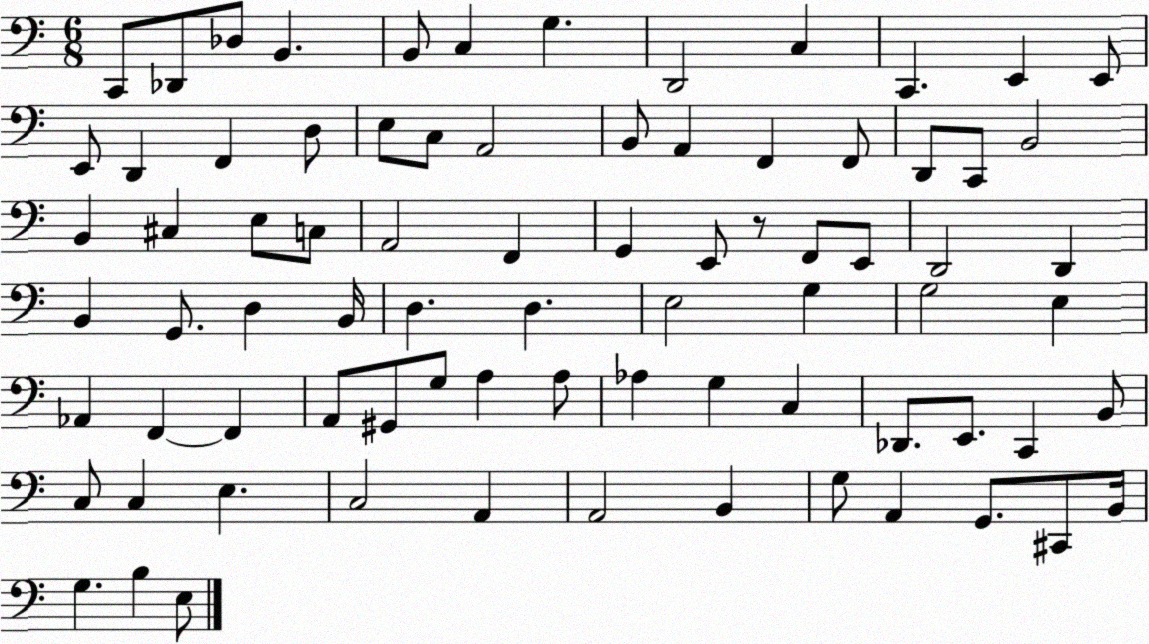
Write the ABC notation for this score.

X:1
T:
M:6/8
L:1/8
K:C clef=bass
C,, _D,, _D, B,,3 | B,, C,2 G,3 | D,,4 C,2 | C,,3 E,,2 E,, |
E,, D,,2 F,,2 D, | E, C, A,,4 | B,, A,,2 F,,2 F,, | D,, C,, B,,4 |
B,,2 ^C,2 E, =C, | A,,4 F,,2 | G,,2 E,, z F,, E,, | D,,4 D,,2 |
B,,2 G,,3/2 D,2 B,,/2 | D,3 D,3 | E,4 G,2 | G,4 E,2 |
_A,,2 F,,2- F,,2 | A,, ^G,, =G, A,2 A, | _A,2 G,2 C,2 | _D,,3/2 E,,3/2 C,,2 B,, |
C, C,2 E,3 | C,4 A,,2 | A,,4 B,,2 | G, A,,2 G,,3/2 ^C,, B,,/2 |
G,3 B,2 E, |]